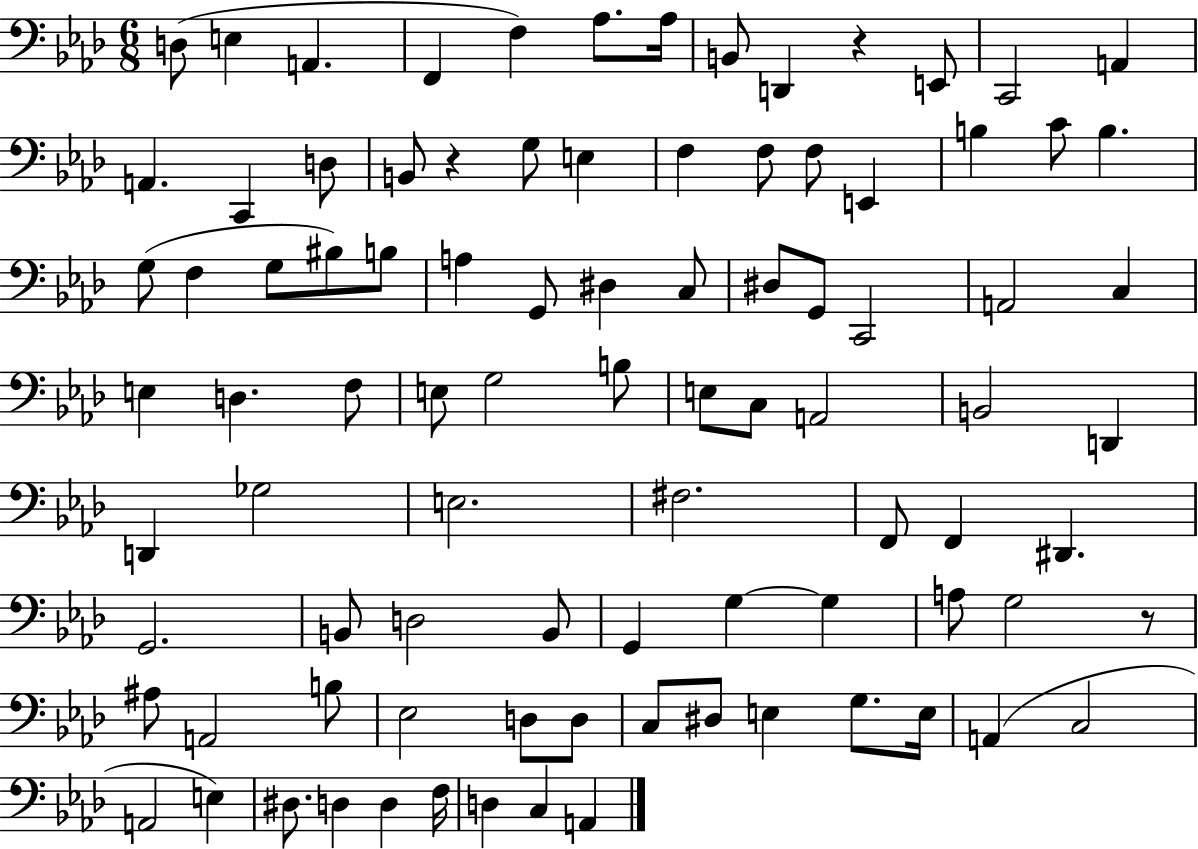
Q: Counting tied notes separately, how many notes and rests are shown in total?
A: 91